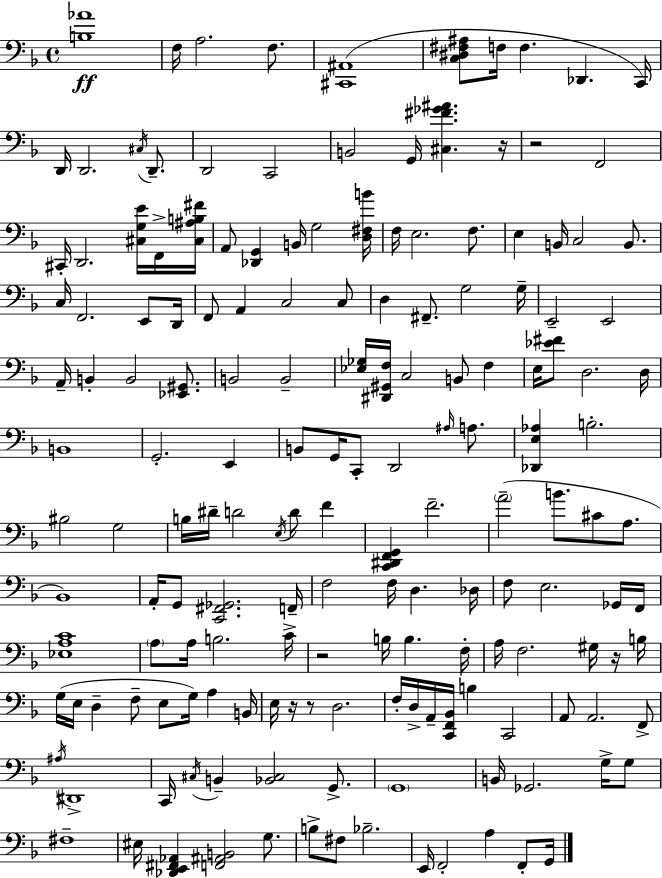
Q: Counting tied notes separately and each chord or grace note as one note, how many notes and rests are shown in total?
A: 166